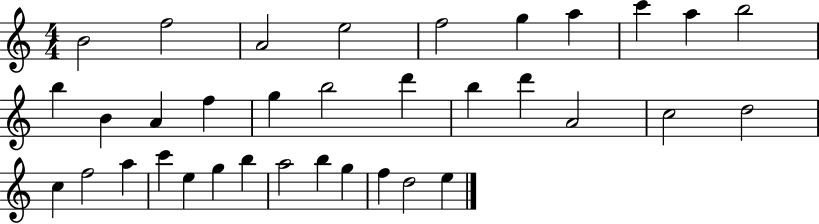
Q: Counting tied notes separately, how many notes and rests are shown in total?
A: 35